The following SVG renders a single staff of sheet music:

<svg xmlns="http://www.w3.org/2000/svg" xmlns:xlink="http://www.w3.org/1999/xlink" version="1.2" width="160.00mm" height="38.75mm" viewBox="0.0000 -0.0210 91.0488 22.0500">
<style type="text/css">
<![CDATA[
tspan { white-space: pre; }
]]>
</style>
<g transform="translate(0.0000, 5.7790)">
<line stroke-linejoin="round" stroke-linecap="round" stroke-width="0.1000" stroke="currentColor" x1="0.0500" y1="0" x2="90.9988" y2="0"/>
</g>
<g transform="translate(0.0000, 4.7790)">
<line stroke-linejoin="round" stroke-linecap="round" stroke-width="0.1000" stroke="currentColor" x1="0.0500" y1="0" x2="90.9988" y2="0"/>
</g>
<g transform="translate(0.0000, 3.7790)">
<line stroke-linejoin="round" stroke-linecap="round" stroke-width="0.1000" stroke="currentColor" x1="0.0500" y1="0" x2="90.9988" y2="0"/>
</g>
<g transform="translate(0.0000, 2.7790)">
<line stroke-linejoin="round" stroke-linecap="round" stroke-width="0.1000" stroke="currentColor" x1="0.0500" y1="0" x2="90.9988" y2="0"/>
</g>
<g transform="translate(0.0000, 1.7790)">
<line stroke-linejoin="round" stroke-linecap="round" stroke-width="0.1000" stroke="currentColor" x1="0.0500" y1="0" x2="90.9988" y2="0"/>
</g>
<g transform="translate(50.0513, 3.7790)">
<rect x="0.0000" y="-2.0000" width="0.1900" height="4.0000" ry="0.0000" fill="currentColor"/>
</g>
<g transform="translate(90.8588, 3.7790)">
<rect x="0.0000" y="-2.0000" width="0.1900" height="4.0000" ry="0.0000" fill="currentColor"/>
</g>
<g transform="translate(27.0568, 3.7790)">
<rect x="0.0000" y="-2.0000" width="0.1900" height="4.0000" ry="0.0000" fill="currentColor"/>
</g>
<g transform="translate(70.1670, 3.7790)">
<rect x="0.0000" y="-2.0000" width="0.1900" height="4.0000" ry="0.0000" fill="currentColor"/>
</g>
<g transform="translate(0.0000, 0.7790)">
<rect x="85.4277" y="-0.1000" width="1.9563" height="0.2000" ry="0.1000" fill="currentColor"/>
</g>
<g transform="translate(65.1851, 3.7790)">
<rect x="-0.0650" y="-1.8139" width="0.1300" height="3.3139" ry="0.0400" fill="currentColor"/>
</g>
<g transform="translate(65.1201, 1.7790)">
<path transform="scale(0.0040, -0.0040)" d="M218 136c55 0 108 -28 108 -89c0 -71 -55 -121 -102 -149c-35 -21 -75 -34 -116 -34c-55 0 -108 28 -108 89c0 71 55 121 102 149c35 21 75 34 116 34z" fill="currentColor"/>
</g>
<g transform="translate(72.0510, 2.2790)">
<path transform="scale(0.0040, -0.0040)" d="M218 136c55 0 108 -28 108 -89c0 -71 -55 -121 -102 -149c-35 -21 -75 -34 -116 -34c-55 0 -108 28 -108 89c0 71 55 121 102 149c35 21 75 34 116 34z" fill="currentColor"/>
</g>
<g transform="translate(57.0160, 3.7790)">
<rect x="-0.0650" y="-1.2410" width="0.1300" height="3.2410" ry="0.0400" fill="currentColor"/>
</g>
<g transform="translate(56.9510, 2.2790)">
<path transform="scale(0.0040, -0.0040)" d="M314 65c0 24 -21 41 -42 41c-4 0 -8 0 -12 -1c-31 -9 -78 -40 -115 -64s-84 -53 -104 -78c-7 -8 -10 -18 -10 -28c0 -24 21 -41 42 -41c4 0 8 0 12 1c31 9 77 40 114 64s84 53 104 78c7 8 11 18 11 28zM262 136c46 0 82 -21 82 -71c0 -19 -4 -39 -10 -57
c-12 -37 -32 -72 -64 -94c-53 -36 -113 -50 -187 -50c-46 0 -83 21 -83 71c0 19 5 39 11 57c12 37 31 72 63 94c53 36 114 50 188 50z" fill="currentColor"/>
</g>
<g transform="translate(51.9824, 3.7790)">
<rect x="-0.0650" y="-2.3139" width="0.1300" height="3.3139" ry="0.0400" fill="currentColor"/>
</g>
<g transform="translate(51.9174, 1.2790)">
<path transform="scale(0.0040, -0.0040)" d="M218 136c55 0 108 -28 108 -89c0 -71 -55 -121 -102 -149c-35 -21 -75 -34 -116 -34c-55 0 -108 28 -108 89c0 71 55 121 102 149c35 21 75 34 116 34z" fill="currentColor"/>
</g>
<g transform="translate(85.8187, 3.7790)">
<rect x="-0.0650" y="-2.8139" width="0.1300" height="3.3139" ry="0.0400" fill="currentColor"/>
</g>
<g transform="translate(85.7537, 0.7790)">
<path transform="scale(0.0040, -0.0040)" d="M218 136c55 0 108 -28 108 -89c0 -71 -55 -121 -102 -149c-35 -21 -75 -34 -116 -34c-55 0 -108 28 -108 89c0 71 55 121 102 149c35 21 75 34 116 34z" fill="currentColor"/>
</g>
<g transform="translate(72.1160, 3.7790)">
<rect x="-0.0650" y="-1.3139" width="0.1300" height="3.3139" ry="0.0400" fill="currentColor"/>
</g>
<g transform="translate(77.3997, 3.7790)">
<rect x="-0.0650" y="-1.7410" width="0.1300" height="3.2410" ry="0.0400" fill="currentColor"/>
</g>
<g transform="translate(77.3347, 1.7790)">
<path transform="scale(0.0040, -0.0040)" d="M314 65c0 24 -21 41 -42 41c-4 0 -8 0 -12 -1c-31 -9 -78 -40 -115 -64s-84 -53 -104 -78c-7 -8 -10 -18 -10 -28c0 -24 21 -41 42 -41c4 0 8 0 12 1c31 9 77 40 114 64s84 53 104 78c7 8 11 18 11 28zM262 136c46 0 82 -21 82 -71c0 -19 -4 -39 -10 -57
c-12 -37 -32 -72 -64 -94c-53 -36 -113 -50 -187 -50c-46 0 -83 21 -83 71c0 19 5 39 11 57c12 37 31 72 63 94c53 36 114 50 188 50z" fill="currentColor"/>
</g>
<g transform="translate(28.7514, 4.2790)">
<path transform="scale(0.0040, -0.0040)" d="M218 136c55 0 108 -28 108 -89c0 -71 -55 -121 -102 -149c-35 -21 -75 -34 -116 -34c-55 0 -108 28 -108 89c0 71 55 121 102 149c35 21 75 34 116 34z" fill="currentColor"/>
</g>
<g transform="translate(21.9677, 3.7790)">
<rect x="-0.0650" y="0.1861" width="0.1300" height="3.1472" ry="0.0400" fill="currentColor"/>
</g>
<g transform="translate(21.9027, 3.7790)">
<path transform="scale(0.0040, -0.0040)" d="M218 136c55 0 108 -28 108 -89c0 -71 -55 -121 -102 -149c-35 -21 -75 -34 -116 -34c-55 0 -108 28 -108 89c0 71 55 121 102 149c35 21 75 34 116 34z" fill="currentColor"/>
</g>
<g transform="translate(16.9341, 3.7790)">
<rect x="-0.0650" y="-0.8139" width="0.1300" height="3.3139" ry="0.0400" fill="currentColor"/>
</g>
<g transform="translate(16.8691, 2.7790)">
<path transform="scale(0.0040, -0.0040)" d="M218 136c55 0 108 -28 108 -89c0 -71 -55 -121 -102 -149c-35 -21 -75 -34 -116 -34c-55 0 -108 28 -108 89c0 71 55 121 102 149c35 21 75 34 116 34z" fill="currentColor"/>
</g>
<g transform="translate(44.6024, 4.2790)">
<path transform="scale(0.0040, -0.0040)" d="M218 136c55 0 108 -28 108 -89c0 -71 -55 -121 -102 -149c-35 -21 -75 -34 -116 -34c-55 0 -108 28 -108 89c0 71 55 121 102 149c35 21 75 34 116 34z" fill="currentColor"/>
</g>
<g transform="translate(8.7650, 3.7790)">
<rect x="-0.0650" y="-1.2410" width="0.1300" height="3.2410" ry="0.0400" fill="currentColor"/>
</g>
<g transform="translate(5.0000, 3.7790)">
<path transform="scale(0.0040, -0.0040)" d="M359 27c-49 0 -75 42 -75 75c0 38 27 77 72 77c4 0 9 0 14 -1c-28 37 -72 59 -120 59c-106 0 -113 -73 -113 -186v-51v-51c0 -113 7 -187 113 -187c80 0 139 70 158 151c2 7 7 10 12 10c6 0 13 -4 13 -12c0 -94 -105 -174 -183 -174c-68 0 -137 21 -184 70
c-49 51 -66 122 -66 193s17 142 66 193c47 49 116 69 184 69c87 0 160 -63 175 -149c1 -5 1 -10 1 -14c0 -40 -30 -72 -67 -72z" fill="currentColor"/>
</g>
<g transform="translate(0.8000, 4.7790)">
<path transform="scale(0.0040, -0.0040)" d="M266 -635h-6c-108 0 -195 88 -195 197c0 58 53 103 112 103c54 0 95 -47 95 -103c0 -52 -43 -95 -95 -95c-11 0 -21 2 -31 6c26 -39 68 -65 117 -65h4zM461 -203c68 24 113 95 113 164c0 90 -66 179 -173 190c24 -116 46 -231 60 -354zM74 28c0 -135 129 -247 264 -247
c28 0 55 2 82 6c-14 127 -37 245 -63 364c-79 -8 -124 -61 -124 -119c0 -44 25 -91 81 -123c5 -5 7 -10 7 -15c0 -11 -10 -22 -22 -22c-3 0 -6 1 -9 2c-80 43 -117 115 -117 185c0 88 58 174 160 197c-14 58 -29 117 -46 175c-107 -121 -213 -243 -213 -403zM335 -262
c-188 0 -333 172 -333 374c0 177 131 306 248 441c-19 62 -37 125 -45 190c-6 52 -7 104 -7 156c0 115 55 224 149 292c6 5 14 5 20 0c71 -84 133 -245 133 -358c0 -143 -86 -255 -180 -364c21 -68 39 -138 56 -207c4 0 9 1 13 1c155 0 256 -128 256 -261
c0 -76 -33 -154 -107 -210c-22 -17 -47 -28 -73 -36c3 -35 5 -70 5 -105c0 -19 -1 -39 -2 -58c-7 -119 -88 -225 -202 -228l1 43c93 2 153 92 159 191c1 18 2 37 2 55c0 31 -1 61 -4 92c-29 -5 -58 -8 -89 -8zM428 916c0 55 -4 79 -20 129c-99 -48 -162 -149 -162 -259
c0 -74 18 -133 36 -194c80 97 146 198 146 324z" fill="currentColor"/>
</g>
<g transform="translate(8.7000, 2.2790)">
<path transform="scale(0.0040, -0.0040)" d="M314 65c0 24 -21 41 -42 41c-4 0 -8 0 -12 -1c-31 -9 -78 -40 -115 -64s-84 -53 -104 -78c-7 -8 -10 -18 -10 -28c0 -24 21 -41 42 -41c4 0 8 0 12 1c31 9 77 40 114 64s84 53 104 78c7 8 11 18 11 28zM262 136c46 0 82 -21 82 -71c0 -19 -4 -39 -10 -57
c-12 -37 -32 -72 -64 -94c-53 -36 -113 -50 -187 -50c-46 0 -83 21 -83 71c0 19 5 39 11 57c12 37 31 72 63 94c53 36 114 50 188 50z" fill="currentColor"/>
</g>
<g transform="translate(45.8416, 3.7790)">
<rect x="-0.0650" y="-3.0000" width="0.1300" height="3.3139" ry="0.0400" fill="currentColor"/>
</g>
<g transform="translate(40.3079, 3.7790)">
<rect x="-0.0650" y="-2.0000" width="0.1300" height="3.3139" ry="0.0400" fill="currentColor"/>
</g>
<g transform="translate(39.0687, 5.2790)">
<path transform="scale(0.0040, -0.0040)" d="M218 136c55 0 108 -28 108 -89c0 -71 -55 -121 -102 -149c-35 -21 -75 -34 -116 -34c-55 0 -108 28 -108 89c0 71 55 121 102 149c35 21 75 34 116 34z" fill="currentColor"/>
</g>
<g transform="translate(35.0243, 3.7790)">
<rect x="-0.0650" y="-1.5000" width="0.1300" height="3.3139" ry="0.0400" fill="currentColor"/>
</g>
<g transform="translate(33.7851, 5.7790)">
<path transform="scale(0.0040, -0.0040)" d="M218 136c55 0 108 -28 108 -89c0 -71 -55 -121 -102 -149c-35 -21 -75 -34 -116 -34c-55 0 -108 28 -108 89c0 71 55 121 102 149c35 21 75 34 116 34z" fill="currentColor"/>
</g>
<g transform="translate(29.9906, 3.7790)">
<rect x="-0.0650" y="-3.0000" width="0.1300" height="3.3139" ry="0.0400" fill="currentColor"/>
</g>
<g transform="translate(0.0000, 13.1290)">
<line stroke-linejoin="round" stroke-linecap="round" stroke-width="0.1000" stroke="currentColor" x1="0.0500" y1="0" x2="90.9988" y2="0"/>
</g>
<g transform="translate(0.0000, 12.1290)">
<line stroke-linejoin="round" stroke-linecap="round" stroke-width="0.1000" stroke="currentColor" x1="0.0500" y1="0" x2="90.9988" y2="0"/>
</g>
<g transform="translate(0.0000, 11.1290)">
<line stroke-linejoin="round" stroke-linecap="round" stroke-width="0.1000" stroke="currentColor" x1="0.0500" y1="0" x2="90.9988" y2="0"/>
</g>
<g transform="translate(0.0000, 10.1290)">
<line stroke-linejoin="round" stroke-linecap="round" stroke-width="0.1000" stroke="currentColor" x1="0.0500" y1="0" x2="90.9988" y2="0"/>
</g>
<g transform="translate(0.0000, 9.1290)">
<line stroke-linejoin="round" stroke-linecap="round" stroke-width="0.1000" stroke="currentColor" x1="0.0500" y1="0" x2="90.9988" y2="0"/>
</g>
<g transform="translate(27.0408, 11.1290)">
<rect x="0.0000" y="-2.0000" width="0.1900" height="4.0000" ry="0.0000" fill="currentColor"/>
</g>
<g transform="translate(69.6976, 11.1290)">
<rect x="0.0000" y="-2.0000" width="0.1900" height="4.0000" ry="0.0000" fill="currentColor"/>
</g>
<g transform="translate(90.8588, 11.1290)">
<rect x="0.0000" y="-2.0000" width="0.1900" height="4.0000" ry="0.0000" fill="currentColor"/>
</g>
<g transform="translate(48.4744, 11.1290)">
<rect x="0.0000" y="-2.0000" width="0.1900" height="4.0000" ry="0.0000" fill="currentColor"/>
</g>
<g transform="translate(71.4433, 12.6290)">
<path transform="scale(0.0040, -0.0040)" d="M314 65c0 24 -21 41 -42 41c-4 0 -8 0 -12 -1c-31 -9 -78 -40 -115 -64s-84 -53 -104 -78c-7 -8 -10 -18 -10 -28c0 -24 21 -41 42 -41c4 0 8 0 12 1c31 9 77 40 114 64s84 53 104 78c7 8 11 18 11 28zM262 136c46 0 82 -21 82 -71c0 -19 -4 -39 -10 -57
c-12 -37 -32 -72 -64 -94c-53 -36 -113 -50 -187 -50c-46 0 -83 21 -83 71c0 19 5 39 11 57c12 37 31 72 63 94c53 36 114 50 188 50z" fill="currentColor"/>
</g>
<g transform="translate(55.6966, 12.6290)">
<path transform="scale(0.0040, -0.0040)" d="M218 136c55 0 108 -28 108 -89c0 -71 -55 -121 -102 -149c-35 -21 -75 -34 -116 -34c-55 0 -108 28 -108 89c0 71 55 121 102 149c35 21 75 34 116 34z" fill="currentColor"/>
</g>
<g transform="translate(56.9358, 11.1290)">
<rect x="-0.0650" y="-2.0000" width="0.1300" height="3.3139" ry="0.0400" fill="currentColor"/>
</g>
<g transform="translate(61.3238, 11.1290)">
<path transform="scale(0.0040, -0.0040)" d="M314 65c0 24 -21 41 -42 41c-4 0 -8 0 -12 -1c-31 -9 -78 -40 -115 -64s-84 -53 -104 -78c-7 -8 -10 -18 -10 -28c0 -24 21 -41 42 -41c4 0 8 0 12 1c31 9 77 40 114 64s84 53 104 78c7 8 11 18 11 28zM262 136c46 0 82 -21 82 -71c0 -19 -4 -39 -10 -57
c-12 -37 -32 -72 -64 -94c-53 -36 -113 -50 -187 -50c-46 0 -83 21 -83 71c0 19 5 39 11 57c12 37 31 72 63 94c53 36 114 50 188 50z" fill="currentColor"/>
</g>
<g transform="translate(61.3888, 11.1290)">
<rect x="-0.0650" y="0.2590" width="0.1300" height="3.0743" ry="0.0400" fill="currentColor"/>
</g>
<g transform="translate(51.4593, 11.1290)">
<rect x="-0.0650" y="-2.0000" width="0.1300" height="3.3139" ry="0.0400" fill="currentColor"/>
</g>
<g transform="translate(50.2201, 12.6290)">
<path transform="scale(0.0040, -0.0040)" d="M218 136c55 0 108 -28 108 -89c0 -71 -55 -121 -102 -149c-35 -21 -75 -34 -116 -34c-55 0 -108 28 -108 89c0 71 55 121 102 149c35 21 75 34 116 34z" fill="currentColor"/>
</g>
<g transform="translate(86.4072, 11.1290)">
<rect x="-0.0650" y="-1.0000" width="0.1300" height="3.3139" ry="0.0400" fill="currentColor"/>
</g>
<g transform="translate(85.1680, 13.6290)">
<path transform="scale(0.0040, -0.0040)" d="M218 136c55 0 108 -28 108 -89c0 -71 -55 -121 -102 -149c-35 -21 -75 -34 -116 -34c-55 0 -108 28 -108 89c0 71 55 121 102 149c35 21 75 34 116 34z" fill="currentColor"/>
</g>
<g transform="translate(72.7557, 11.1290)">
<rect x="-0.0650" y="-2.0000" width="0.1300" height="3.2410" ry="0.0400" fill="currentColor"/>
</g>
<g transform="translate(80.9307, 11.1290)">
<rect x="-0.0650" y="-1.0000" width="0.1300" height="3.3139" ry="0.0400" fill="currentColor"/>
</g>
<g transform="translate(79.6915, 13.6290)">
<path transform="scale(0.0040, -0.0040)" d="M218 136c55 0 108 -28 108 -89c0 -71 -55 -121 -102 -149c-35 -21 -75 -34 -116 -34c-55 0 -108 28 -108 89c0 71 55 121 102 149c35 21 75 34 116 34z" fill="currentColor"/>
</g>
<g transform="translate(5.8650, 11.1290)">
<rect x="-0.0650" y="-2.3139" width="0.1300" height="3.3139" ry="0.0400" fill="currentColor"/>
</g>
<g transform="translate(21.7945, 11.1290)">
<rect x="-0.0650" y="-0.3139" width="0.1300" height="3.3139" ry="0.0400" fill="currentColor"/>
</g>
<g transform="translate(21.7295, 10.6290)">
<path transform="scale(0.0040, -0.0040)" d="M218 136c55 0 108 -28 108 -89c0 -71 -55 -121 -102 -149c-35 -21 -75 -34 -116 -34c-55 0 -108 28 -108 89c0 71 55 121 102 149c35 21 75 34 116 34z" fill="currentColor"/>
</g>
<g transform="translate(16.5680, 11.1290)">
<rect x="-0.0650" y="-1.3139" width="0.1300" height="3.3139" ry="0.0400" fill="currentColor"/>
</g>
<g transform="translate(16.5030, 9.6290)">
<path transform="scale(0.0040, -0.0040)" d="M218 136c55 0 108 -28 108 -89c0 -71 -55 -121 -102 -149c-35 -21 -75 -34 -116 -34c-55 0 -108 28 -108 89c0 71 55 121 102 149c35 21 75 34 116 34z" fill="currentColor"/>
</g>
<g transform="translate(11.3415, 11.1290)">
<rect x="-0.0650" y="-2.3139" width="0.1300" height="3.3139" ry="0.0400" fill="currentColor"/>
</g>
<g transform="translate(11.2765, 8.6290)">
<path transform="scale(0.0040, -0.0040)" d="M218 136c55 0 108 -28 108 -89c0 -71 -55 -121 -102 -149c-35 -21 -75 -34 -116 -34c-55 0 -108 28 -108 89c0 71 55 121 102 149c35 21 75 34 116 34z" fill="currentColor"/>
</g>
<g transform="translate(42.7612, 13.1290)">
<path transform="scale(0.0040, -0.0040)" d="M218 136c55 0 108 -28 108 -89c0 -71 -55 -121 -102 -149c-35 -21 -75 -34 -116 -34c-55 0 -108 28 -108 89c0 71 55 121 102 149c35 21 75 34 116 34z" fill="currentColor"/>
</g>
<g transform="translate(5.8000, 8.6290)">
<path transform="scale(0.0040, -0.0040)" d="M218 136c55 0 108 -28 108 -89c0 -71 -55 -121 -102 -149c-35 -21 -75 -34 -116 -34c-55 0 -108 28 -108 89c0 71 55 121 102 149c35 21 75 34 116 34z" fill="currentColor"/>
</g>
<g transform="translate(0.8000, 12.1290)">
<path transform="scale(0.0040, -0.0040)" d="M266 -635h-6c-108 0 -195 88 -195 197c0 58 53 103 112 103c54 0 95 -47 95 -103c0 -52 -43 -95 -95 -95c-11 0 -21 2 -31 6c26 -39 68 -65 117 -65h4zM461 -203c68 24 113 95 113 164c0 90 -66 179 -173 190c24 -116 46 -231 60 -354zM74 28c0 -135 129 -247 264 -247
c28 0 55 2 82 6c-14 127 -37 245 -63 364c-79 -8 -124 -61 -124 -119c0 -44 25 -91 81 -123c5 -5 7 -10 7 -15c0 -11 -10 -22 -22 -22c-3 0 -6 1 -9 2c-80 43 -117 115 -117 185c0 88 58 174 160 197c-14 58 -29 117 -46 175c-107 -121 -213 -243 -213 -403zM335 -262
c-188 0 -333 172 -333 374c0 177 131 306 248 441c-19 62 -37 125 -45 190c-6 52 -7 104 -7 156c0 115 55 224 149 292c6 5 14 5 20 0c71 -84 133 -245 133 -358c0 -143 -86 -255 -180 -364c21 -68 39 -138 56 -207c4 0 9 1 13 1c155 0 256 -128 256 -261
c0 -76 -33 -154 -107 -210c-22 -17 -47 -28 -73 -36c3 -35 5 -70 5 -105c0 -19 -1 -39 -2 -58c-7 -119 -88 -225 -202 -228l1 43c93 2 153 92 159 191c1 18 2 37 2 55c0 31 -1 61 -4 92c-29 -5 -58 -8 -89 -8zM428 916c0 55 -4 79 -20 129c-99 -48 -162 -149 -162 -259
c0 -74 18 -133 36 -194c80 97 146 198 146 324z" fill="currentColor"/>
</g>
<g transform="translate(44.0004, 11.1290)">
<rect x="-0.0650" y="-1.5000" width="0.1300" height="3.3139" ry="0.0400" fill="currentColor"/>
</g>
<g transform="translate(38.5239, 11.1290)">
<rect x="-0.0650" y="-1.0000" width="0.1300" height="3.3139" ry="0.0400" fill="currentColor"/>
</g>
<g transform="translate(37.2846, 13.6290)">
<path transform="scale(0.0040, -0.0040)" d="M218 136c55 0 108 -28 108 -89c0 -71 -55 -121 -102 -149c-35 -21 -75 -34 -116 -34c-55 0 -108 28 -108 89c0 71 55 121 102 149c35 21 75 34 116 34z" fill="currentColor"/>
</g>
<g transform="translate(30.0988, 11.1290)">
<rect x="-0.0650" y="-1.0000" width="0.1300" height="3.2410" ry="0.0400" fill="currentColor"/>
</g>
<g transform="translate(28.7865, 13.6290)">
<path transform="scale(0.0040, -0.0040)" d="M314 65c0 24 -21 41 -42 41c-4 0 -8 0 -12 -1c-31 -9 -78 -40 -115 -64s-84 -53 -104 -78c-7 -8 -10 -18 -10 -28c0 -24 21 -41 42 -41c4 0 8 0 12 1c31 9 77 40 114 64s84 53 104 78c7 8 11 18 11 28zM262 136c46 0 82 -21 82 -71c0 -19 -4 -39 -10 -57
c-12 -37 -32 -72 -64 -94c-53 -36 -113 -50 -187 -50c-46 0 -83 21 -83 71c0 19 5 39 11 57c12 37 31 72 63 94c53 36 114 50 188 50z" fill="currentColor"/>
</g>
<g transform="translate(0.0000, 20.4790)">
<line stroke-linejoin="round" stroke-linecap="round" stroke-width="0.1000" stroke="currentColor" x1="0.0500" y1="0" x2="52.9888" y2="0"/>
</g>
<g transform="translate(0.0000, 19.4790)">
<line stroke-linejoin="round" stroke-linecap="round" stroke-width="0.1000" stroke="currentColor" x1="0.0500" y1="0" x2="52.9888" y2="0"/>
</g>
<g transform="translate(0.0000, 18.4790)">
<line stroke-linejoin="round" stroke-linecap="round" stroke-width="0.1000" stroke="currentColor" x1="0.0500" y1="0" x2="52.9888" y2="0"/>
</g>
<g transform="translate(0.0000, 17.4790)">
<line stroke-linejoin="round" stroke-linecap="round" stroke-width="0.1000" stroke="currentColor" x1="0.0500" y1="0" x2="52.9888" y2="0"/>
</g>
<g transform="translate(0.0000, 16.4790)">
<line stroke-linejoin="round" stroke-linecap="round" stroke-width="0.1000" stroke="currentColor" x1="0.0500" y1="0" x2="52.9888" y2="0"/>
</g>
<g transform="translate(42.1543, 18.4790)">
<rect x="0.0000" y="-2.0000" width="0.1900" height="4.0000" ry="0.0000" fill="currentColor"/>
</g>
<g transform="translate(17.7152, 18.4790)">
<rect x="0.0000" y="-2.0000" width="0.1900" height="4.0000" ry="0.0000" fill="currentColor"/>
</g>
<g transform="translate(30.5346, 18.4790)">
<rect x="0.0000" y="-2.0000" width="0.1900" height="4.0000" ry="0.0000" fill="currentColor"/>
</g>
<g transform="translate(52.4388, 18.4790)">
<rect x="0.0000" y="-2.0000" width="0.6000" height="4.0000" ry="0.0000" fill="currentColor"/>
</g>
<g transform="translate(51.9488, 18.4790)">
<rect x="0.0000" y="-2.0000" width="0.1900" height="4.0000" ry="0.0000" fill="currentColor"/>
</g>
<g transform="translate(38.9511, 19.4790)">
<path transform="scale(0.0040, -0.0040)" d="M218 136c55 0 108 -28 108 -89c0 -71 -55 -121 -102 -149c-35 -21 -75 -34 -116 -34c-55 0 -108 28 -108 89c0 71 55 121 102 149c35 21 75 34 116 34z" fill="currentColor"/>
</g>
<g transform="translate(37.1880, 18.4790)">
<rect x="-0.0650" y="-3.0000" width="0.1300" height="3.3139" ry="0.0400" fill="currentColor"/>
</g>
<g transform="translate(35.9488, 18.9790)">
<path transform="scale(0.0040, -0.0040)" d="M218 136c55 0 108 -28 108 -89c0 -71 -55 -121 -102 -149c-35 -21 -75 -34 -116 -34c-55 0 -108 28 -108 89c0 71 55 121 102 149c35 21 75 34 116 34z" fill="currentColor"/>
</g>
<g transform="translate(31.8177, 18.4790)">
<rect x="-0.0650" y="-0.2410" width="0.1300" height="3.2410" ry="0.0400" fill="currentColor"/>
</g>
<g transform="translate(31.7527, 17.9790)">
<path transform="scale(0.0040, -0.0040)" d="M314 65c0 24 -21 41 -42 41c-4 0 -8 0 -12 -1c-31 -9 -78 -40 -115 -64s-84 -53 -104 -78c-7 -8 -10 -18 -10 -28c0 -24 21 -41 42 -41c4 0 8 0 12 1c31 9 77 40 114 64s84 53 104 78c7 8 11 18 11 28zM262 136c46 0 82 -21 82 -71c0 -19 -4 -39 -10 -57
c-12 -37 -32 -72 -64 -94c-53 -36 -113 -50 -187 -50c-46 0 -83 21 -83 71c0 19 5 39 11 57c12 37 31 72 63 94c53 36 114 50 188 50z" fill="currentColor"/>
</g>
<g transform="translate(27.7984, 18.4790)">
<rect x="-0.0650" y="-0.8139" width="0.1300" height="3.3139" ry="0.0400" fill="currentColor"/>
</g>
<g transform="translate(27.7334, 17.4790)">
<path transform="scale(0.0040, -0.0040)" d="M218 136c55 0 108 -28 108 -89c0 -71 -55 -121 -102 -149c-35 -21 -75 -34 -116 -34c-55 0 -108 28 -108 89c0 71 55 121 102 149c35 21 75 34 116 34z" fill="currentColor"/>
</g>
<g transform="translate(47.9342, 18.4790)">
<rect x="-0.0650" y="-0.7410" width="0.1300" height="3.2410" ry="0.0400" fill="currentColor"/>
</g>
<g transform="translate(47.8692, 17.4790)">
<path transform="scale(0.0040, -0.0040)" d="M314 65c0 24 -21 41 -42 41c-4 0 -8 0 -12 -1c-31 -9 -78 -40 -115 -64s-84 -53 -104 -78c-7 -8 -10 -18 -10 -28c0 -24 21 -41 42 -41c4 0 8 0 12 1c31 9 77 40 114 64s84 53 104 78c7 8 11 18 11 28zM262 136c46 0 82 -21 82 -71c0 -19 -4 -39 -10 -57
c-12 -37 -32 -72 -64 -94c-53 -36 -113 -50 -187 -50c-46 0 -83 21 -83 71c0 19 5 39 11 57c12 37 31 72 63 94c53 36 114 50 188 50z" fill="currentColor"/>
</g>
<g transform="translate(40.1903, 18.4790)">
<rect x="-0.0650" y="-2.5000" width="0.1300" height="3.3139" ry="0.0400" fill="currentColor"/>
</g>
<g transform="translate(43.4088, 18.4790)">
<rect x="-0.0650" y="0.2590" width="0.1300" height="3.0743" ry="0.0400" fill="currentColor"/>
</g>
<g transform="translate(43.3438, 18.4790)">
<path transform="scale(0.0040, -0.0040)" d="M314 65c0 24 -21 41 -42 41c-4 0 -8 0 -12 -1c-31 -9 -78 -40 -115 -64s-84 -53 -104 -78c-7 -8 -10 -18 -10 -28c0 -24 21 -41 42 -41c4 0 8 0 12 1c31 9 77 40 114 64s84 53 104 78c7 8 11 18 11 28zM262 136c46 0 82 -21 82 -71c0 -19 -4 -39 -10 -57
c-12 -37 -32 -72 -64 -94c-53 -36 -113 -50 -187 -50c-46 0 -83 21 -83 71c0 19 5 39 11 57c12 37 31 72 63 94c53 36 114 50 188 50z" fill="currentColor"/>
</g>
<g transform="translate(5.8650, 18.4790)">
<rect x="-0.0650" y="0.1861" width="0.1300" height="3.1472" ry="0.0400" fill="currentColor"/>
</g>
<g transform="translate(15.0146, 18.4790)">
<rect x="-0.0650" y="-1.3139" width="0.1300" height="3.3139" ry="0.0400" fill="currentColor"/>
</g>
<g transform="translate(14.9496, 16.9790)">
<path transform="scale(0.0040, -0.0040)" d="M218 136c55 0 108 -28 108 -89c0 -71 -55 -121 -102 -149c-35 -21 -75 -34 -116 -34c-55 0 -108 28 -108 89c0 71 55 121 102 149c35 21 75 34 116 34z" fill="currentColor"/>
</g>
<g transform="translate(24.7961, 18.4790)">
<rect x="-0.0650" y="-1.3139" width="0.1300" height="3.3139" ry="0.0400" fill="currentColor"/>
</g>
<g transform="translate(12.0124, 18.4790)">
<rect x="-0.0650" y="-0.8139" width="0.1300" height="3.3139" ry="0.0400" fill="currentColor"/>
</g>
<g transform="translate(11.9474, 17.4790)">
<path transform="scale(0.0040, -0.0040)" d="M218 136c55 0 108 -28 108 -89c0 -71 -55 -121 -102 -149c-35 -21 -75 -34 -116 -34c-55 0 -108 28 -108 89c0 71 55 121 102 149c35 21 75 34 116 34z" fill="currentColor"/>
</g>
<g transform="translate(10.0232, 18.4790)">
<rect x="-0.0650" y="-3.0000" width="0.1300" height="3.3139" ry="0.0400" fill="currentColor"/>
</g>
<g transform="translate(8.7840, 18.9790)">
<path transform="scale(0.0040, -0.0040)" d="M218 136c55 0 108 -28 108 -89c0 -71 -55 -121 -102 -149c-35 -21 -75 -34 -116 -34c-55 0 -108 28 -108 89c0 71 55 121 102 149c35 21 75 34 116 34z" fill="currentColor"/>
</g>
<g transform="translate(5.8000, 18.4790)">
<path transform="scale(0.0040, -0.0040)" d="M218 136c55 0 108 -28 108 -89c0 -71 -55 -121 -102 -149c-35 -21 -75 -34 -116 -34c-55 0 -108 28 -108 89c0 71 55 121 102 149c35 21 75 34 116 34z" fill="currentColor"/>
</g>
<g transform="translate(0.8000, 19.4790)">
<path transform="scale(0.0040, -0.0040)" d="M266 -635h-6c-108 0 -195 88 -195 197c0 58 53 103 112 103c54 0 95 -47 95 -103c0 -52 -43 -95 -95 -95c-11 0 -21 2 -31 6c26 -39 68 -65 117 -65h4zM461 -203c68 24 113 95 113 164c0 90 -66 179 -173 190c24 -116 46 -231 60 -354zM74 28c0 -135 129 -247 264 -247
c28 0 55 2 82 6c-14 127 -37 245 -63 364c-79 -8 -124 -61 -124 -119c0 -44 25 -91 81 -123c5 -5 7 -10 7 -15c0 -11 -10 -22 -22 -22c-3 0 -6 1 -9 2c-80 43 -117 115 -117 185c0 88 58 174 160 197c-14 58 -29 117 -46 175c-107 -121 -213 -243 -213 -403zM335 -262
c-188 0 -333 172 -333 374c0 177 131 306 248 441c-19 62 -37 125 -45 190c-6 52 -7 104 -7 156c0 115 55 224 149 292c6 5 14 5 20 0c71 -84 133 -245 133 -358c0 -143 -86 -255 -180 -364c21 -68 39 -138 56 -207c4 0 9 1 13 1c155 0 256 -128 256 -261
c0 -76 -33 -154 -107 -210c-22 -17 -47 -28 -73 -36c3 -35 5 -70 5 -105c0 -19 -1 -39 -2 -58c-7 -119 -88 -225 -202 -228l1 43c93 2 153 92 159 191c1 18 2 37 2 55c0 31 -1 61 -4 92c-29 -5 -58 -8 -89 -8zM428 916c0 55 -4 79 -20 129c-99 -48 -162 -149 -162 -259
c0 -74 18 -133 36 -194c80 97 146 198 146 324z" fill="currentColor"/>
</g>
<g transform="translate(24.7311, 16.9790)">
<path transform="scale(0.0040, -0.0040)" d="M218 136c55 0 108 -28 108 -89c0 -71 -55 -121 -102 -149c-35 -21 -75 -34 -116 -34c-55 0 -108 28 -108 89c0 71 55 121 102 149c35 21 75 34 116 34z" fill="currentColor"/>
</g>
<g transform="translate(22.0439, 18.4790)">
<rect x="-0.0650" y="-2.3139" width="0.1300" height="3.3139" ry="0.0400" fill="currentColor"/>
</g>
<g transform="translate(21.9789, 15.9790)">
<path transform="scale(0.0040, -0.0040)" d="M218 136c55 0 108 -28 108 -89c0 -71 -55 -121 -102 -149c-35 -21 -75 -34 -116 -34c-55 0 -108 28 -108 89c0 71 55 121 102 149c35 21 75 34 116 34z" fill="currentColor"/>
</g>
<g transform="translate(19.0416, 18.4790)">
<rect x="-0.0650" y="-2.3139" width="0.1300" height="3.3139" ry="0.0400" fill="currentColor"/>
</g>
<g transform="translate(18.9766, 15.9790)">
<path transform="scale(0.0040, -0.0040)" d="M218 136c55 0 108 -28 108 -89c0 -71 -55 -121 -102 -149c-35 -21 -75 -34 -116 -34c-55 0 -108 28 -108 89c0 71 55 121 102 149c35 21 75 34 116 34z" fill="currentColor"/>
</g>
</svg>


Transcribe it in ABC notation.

X:1
T:
M:C
L:1/8
K:C
e4 d2 B2 | A2 E2 F2 A2 | g2 e4 f2 | e2 f4 a2 |
g2 g2 e2 c2 | D4 D2 E2 | F2 F2 B4 | F4 D2 D2 |
B2 A2 d2 e2 | g2 g2 e2 d2 | c4 A2 G2 | B4 d4 |]